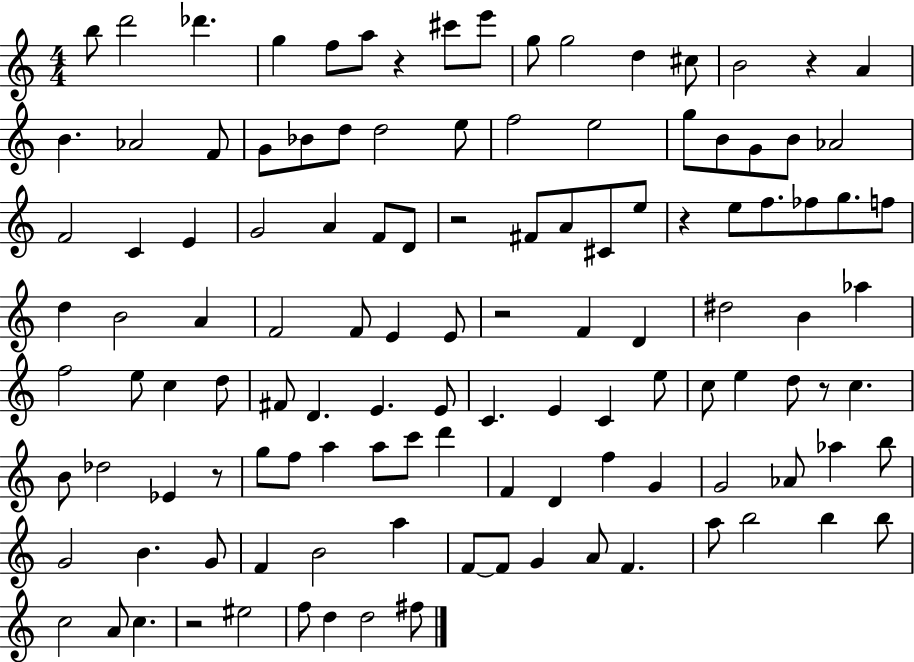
{
  \clef treble
  \numericTimeSignature
  \time 4/4
  \key c \major
  b''8 d'''2 des'''4. | g''4 f''8 a''8 r4 cis'''8 e'''8 | g''8 g''2 d''4 cis''8 | b'2 r4 a'4 | \break b'4. aes'2 f'8 | g'8 bes'8 d''8 d''2 e''8 | f''2 e''2 | g''8 b'8 g'8 b'8 aes'2 | \break f'2 c'4 e'4 | g'2 a'4 f'8 d'8 | r2 fis'8 a'8 cis'8 e''8 | r4 e''8 f''8. fes''8 g''8. f''8 | \break d''4 b'2 a'4 | f'2 f'8 e'4 e'8 | r2 f'4 d'4 | dis''2 b'4 aes''4 | \break f''2 e''8 c''4 d''8 | fis'8 d'4. e'4. e'8 | c'4. e'4 c'4 e''8 | c''8 e''4 d''8 r8 c''4. | \break b'8 des''2 ees'4 r8 | g''8 f''8 a''4 a''8 c'''8 d'''4 | f'4 d'4 f''4 g'4 | g'2 aes'8 aes''4 b''8 | \break g'2 b'4. g'8 | f'4 b'2 a''4 | f'8~ f'8 g'4 a'8 f'4. | a''8 b''2 b''4 b''8 | \break c''2 a'8 c''4. | r2 eis''2 | f''8 d''4 d''2 fis''8 | \bar "|."
}